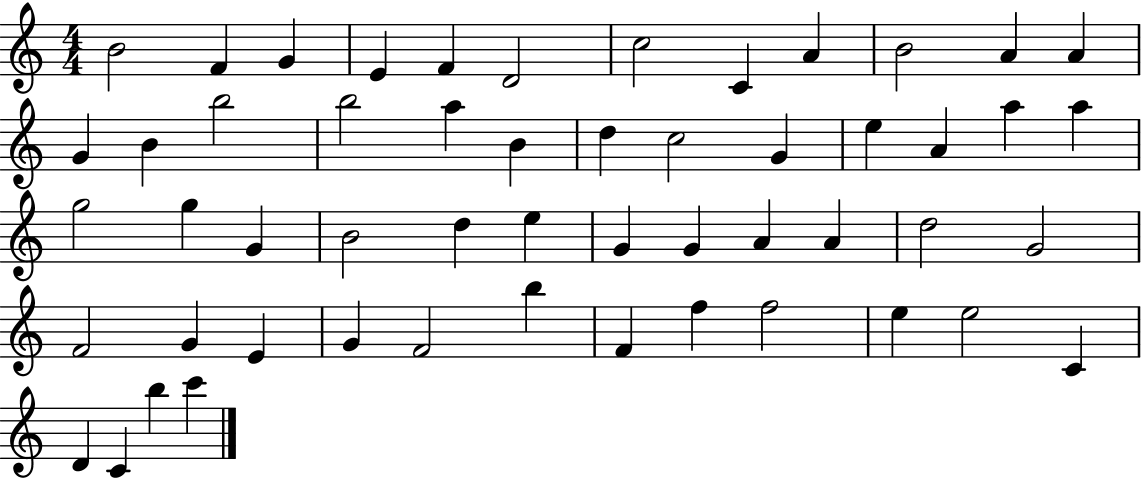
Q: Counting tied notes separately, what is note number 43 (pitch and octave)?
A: B5